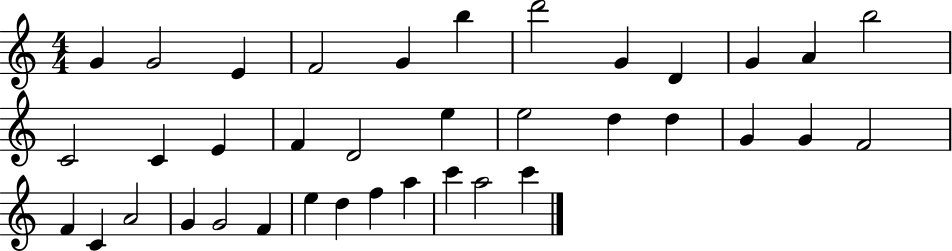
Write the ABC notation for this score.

X:1
T:
M:4/4
L:1/8
K:C
G2 G4 E2 | F4 G2 b2 | d'4 G2 D2 | G2 A2 b4 |
C4 C2 E2 | F2 D4 e2 | e4 d2 d2 | G2 G2 F4 |
F2 C2 A4 | G2 G4 F2 | e2 d2 f2 a2 | c'2 a4 c'2 |]